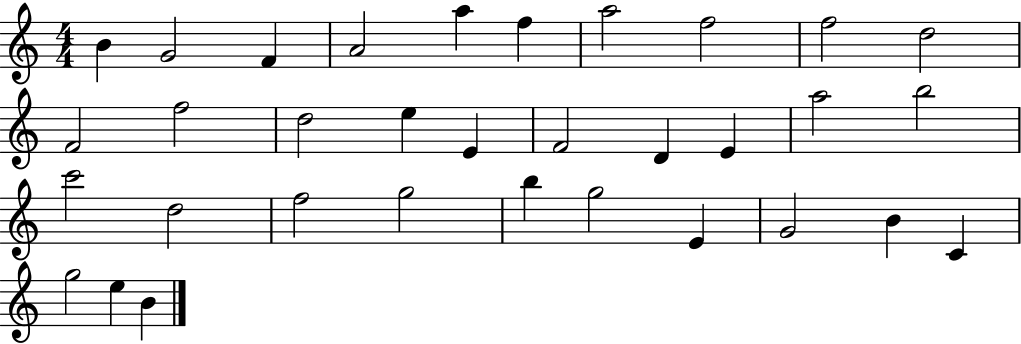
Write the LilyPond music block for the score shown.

{
  \clef treble
  \numericTimeSignature
  \time 4/4
  \key c \major
  b'4 g'2 f'4 | a'2 a''4 f''4 | a''2 f''2 | f''2 d''2 | \break f'2 f''2 | d''2 e''4 e'4 | f'2 d'4 e'4 | a''2 b''2 | \break c'''2 d''2 | f''2 g''2 | b''4 g''2 e'4 | g'2 b'4 c'4 | \break g''2 e''4 b'4 | \bar "|."
}